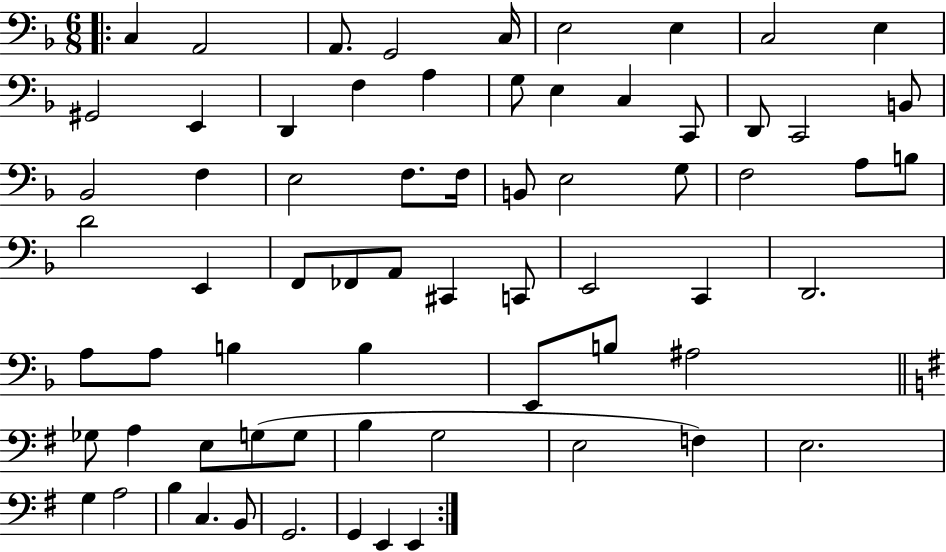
{
  \clef bass
  \numericTimeSignature
  \time 6/8
  \key f \major
  \repeat volta 2 { \bar ".|:" c4 a,2 | a,8. g,2 c16 | e2 e4 | c2 e4 | \break gis,2 e,4 | d,4 f4 a4 | g8 e4 c4 c,8 | d,8 c,2 b,8 | \break bes,2 f4 | e2 f8. f16 | b,8 e2 g8 | f2 a8 b8 | \break d'2 e,4 | f,8 fes,8 a,8 cis,4 c,8 | e,2 c,4 | d,2. | \break a8 a8 b4 b4 | e,8 b8 ais2 | \bar "||" \break \key g \major ges8 a4 e8 g8( g8 | b4 g2 | e2 f4) | e2. | \break g4 a2 | b4 c4. b,8 | g,2. | g,4 e,4 e,4 | \break }
}